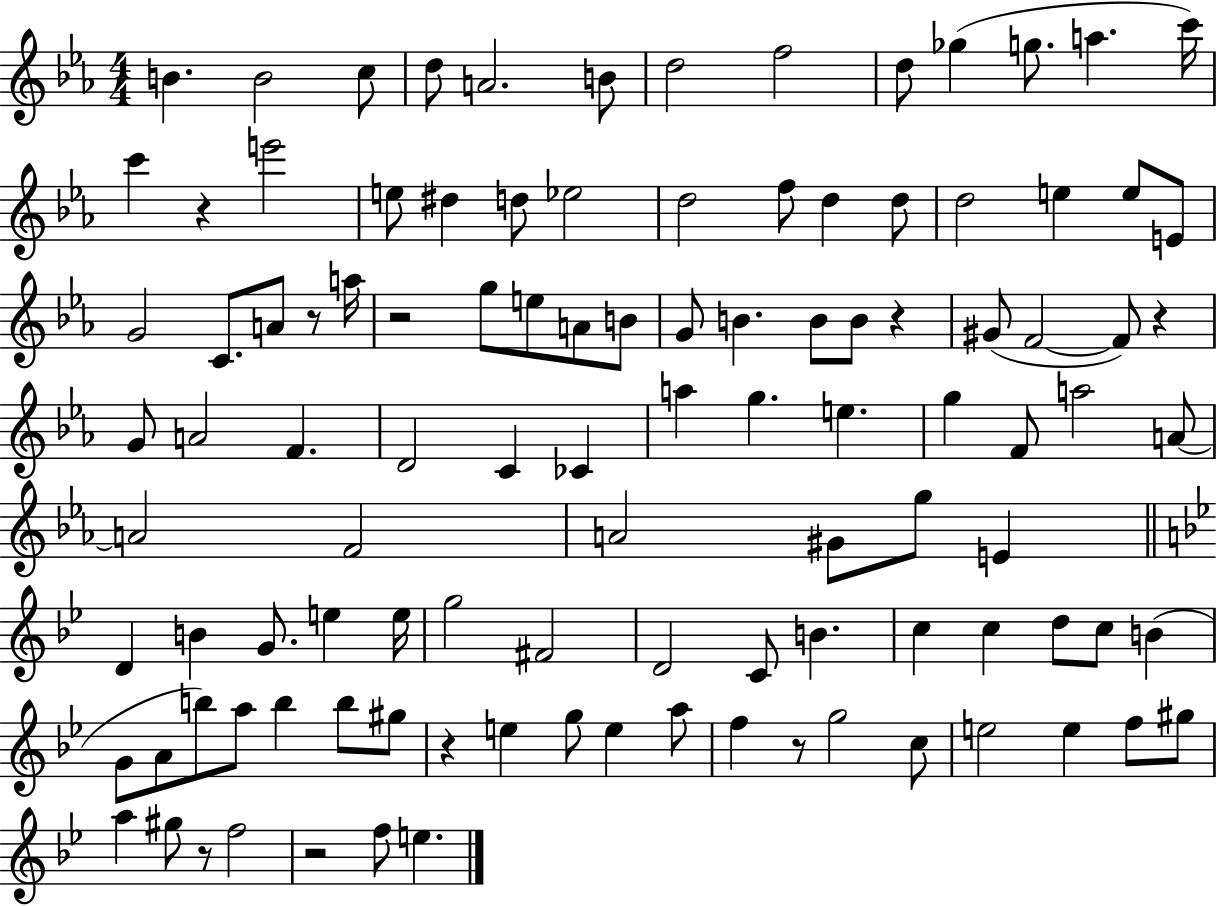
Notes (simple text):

B4/q. B4/h C5/e D5/e A4/h. B4/e D5/h F5/h D5/e Gb5/q G5/e. A5/q. C6/s C6/q R/q E6/h E5/e D#5/q D5/e Eb5/h D5/h F5/e D5/q D5/e D5/h E5/q E5/e E4/e G4/h C4/e. A4/e R/e A5/s R/h G5/e E5/e A4/e B4/e G4/e B4/q. B4/e B4/e R/q G#4/e F4/h F4/e R/q G4/e A4/h F4/q. D4/h C4/q Cb4/q A5/q G5/q. E5/q. G5/q F4/e A5/h A4/e A4/h F4/h A4/h G#4/e G5/e E4/q D4/q B4/q G4/e. E5/q E5/s G5/h F#4/h D4/h C4/e B4/q. C5/q C5/q D5/e C5/e B4/q G4/e A4/e B5/e A5/e B5/q B5/e G#5/e R/q E5/q G5/e E5/q A5/e F5/q R/e G5/h C5/e E5/h E5/q F5/e G#5/e A5/q G#5/e R/e F5/h R/h F5/e E5/q.